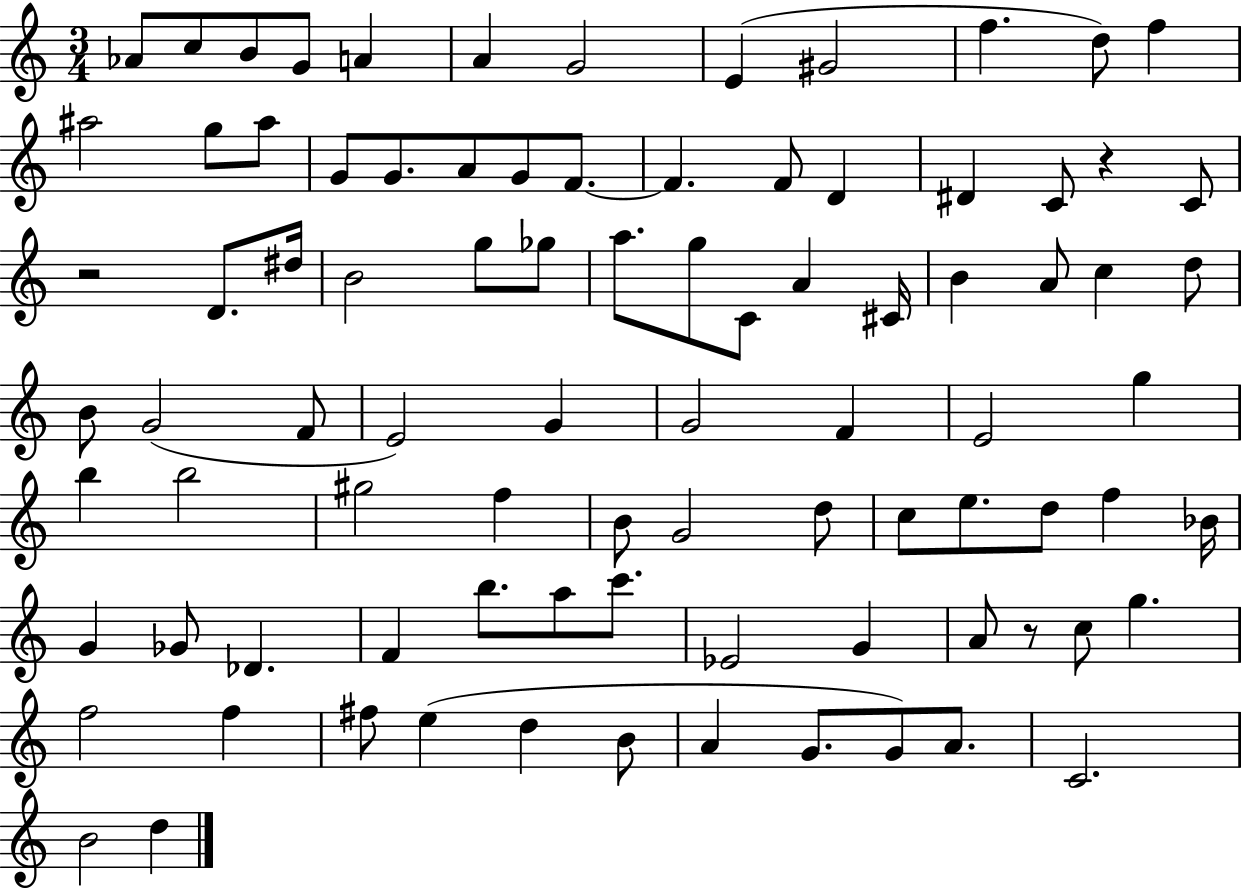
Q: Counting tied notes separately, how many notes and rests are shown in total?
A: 89